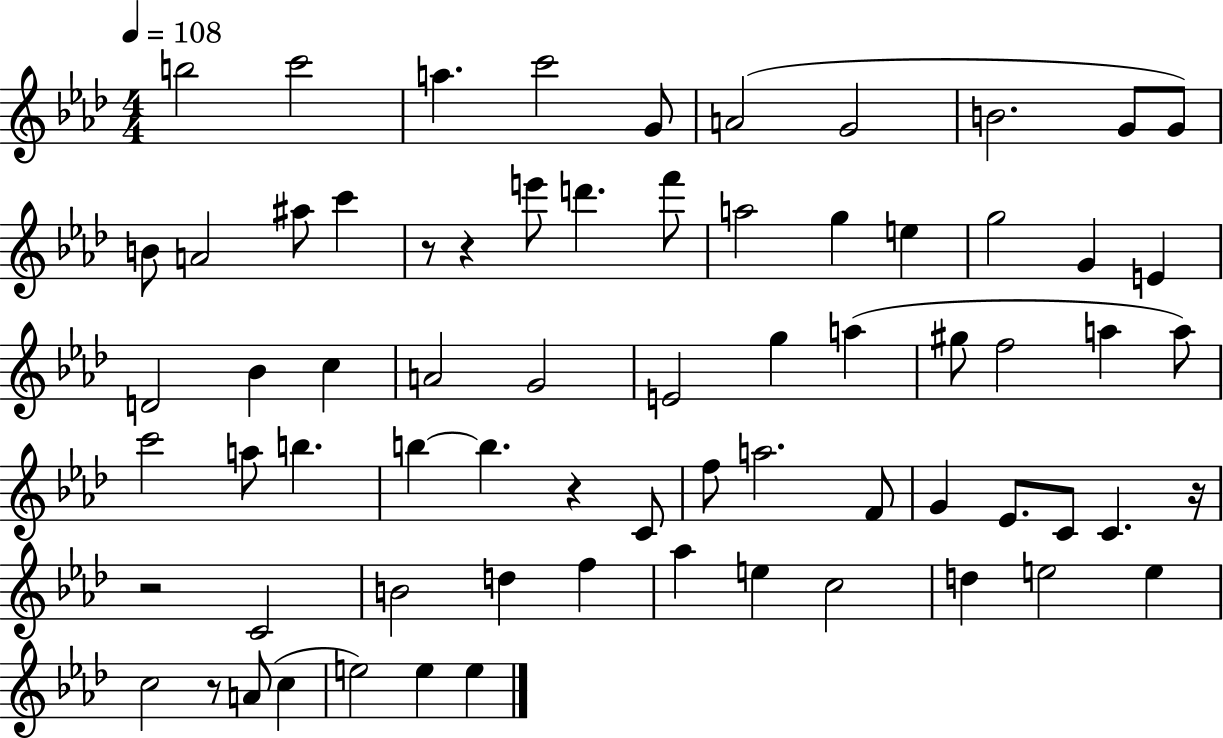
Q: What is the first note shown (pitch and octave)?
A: B5